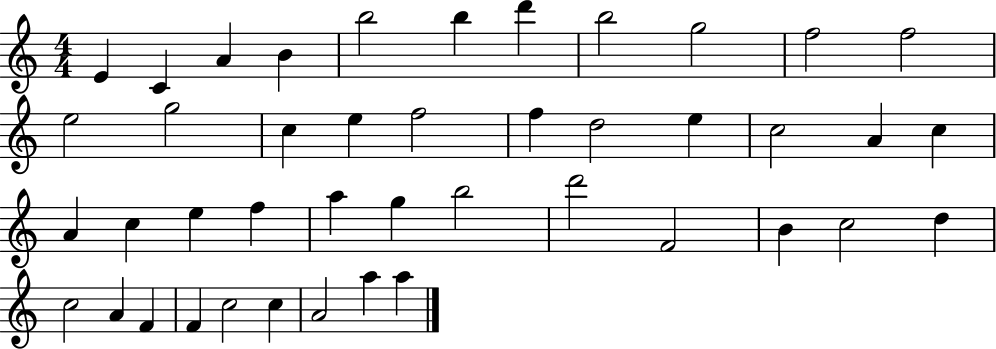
E4/q C4/q A4/q B4/q B5/h B5/q D6/q B5/h G5/h F5/h F5/h E5/h G5/h C5/q E5/q F5/h F5/q D5/h E5/q C5/h A4/q C5/q A4/q C5/q E5/q F5/q A5/q G5/q B5/h D6/h F4/h B4/q C5/h D5/q C5/h A4/q F4/q F4/q C5/h C5/q A4/h A5/q A5/q